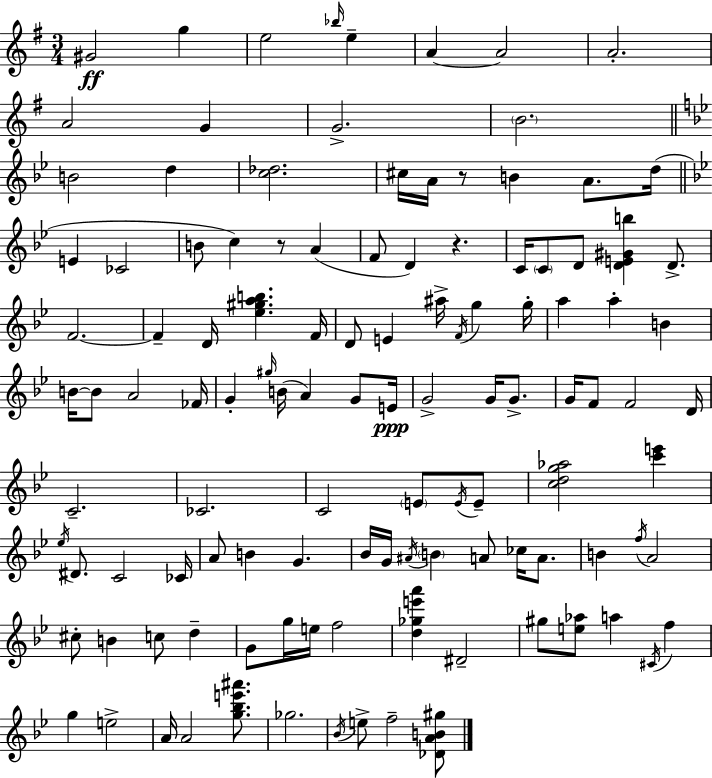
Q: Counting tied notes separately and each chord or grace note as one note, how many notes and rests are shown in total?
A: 116